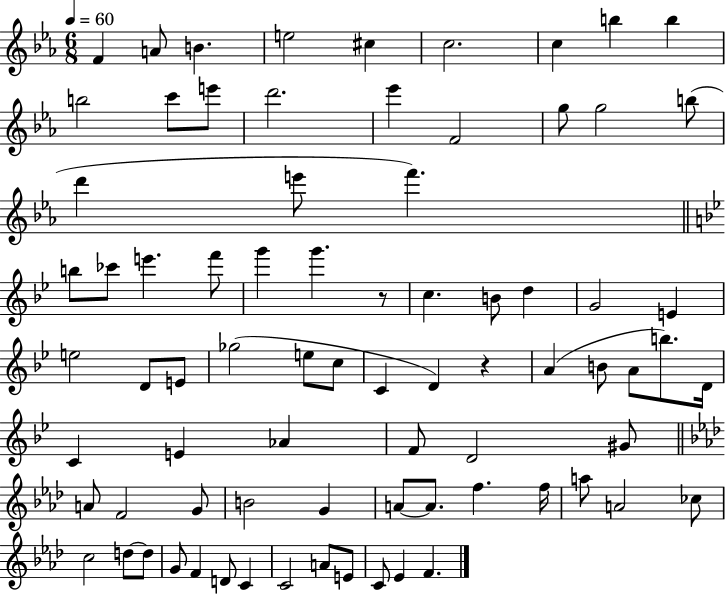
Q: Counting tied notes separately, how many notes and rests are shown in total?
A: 78